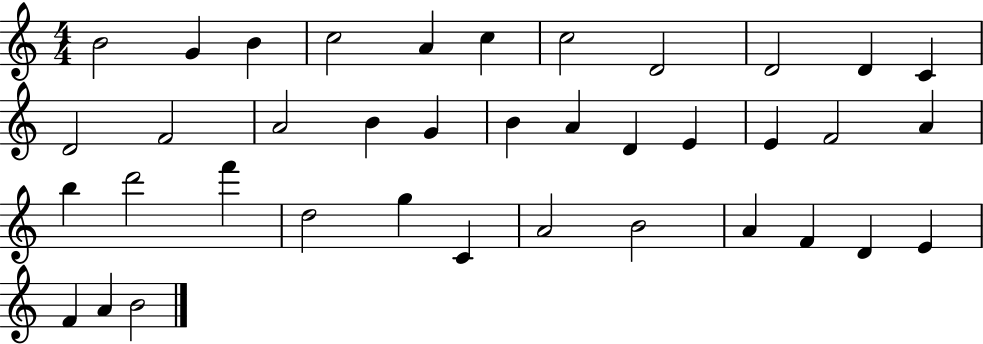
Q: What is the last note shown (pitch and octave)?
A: B4